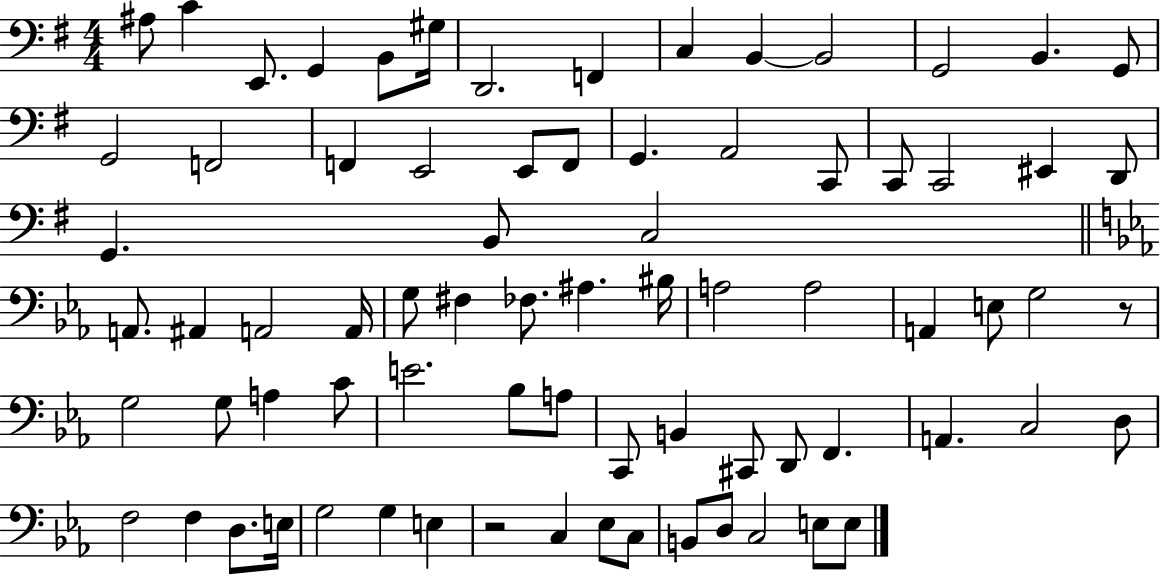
X:1
T:
M:4/4
L:1/8
K:G clef=bass
^A, C2 E,,3/2 G,,2 B,, ^G,/2 | D,,6 =F,,2 | C,2 B,,2- B,,4 | G,,4 B,,3 G,, |
G,,4 =F,,4 | =F,,2 E,,4 E,, =F,, | G,,3 A,,4 C,, | C,, C,,4 ^E,,2 D,, |
G,,3 B,, C,4 ||
K:Eb clef=bass
=A,,3/2 ^A,,2 =A,,4 =A,,/2 | G, ^F,2 _F,3/2 ^A,3 ^B,/2 | =A,4 =A,4 | =A,,2 =E, G,4 z |
G,4 G, =A,2 C | =E6 B, =A, | C,, =B,,2 ^C,, D,, F,,3 | =A,,3 C,4 D, |
F,4 F,2 D,3/2 =E,/2 | G,4 G,2 =E,2 | z4 C,2 E, C, | =B,, D, C,4 =E, =E, |]